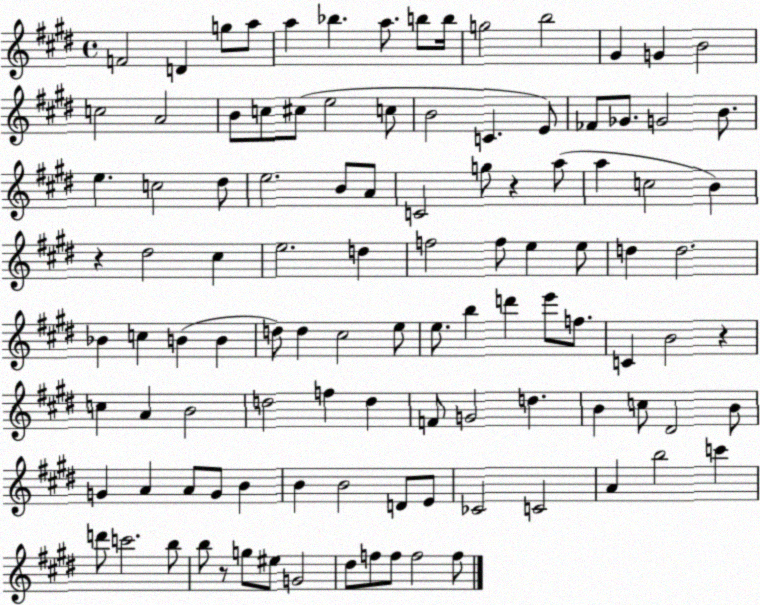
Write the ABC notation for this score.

X:1
T:
M:C
L:1/8
K:E
=F4 =D2 =g a | a2 _b3 a3/2 =b =b/2 | =g4 b4 | G2 =G2 B4 |
=c4 A4 | B =c (^c e4 =c | B4 =C3 E) | _F _G3/2 =G4 B3/2 |
e3 =c4 d | e6 B A | =C4 =g z2 (a | a2 =c4 B2) |
z2 d4 c2 | e6 =d2 | =f4 =f e2 e | =d2 =d6 |
_B2 =c2 (=B2 =B2 | =d) =d2 c4 e | e3/2 b2 =d'2 e' =f3/2 | =C2 B4 z2 |
=c2 A2 B4 | =d4 =f2 =d2 | =F =G4 =d3 | B2 =c D4 B |
=G2 A2 A =G B2 | B2 B4 =D E | _C4 =C4 | A2 b4 =c'2 |
=d' =c'6 b | b z =g ^e =G4 | d =f =f =f4 =f |]